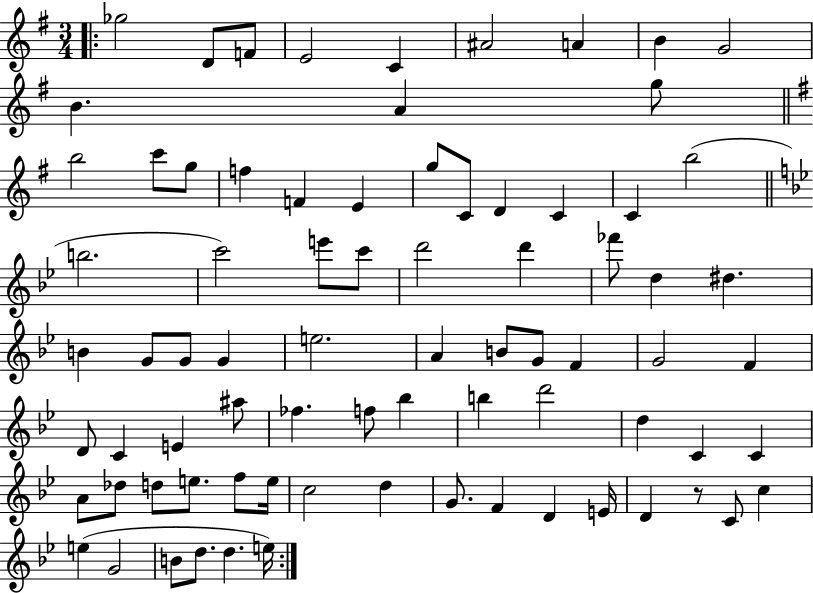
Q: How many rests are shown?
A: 1